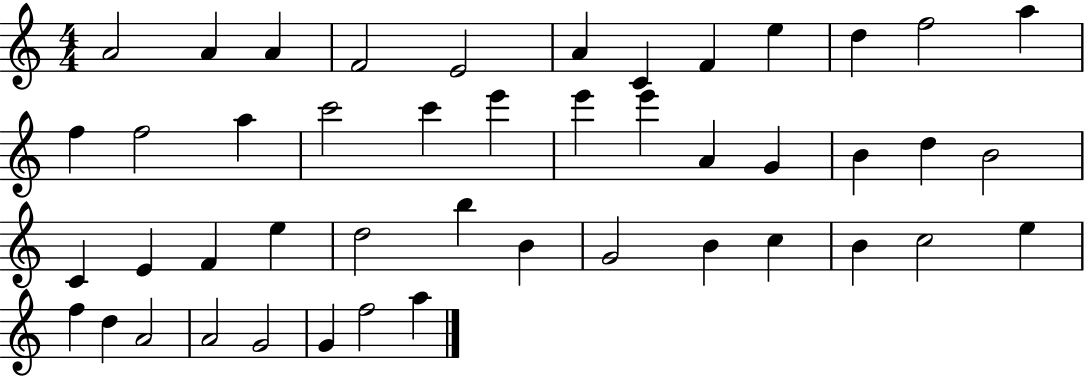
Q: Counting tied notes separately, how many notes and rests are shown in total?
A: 46